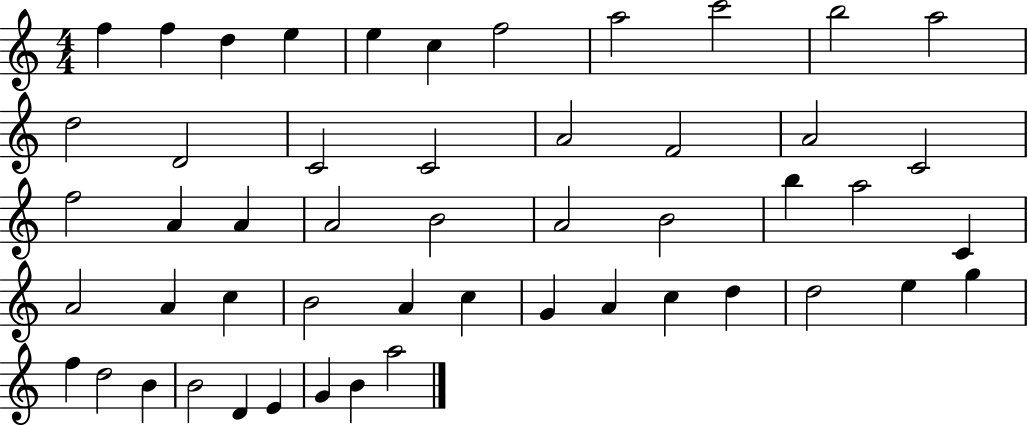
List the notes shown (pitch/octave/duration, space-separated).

F5/q F5/q D5/q E5/q E5/q C5/q F5/h A5/h C6/h B5/h A5/h D5/h D4/h C4/h C4/h A4/h F4/h A4/h C4/h F5/h A4/q A4/q A4/h B4/h A4/h B4/h B5/q A5/h C4/q A4/h A4/q C5/q B4/h A4/q C5/q G4/q A4/q C5/q D5/q D5/h E5/q G5/q F5/q D5/h B4/q B4/h D4/q E4/q G4/q B4/q A5/h